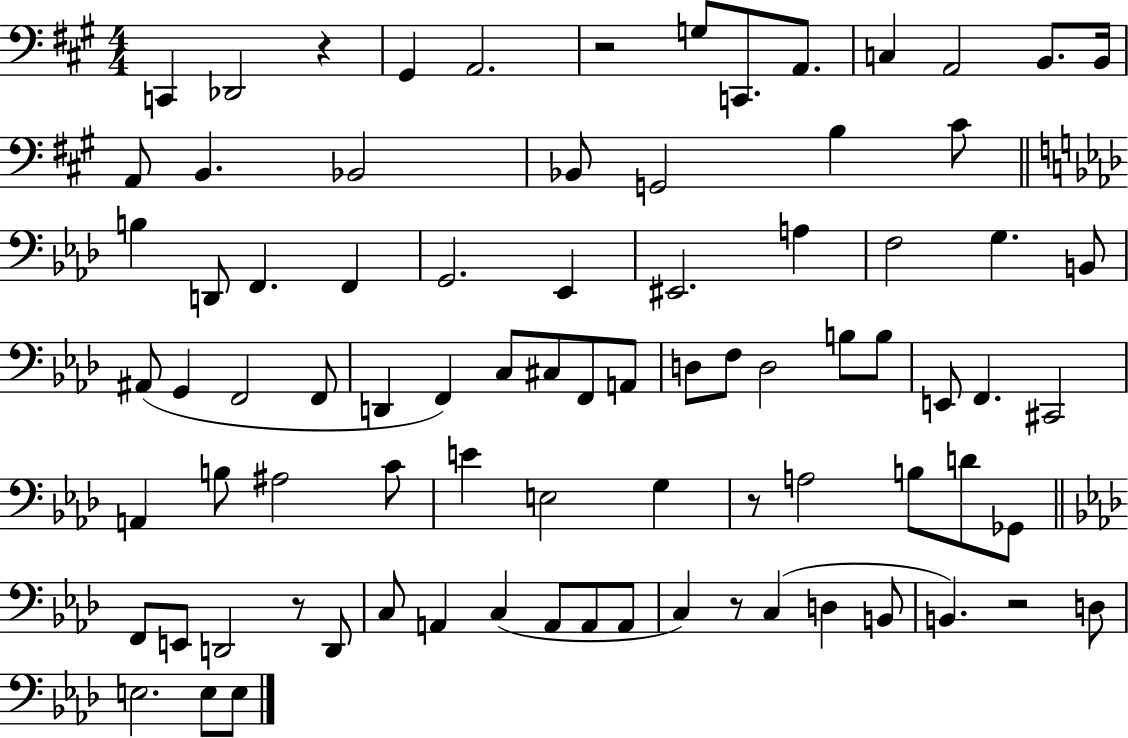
C2/q Db2/h R/q G#2/q A2/h. R/h G3/e C2/e. A2/e. C3/q A2/h B2/e. B2/s A2/e B2/q. Bb2/h Bb2/e G2/h B3/q C#4/e B3/q D2/e F2/q. F2/q G2/h. Eb2/q E#2/h. A3/q F3/h G3/q. B2/e A#2/e G2/q F2/h F2/e D2/q F2/q C3/e C#3/e F2/e A2/e D3/e F3/e D3/h B3/e B3/e E2/e F2/q. C#2/h A2/q B3/e A#3/h C4/e E4/q E3/h G3/q R/e A3/h B3/e D4/e Gb2/e F2/e E2/e D2/h R/e D2/e C3/e A2/q C3/q A2/e A2/e A2/e C3/q R/e C3/q D3/q B2/e B2/q. R/h D3/e E3/h. E3/e E3/e